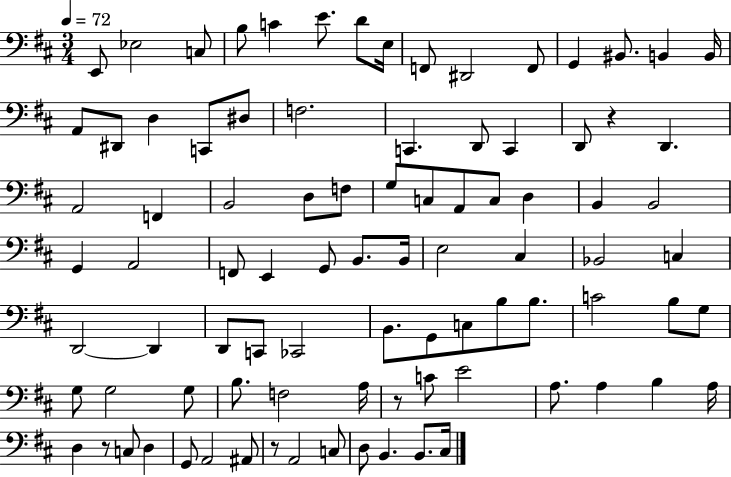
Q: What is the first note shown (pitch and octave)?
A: E2